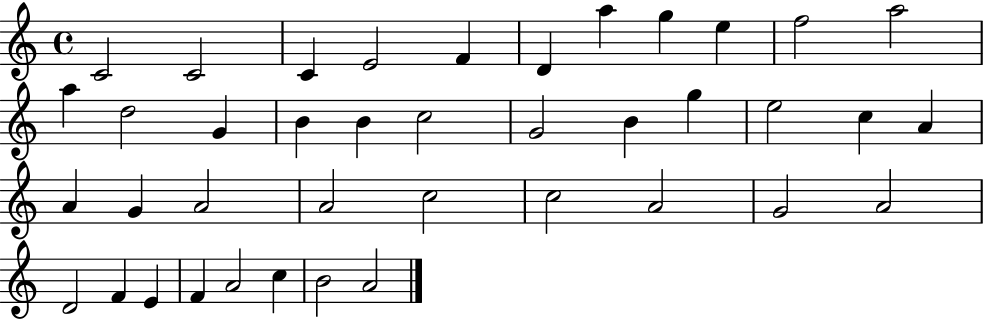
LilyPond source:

{
  \clef treble
  \time 4/4
  \defaultTimeSignature
  \key c \major
  c'2 c'2 | c'4 e'2 f'4 | d'4 a''4 g''4 e''4 | f''2 a''2 | \break a''4 d''2 g'4 | b'4 b'4 c''2 | g'2 b'4 g''4 | e''2 c''4 a'4 | \break a'4 g'4 a'2 | a'2 c''2 | c''2 a'2 | g'2 a'2 | \break d'2 f'4 e'4 | f'4 a'2 c''4 | b'2 a'2 | \bar "|."
}